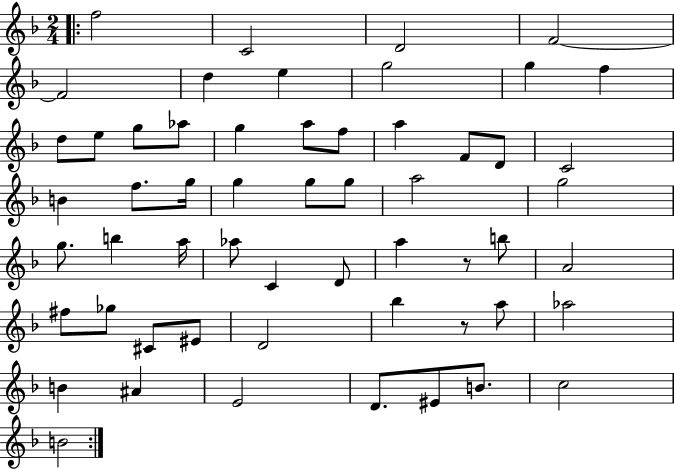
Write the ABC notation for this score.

X:1
T:
M:2/4
L:1/8
K:F
|: f4 | C4 | D4 | F4- |
F4 | d2 e2 | g4 | g2 f2 |
d e g _a | g2 a f | a2 F D | C4 |
=B2 f3/2 g/2 | g2 g g | a4 | g4 |
g3/2 =b2 a/2 | _a C2 D | a2 z =b | A4 |
^f _g ^C ^E | D4 | b2 z a | _a4 |
=B2 ^A2 | E4 | D3/2 ^E =B3/2 | c4 |
=B4 :|